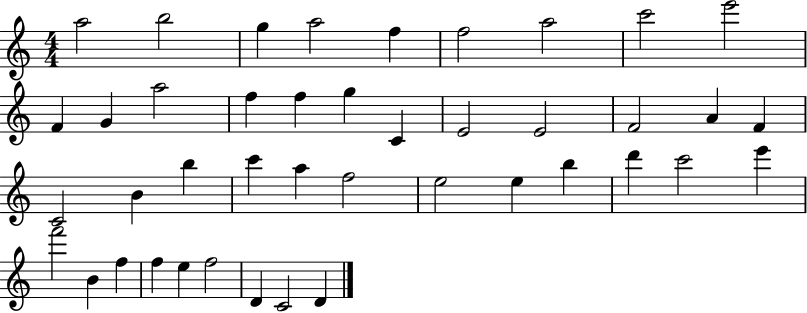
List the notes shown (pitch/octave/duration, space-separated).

A5/h B5/h G5/q A5/h F5/q F5/h A5/h C6/h E6/h F4/q G4/q A5/h F5/q F5/q G5/q C4/q E4/h E4/h F4/h A4/q F4/q C4/h B4/q B5/q C6/q A5/q F5/h E5/h E5/q B5/q D6/q C6/h E6/q F6/h B4/q F5/q F5/q E5/q F5/h D4/q C4/h D4/q